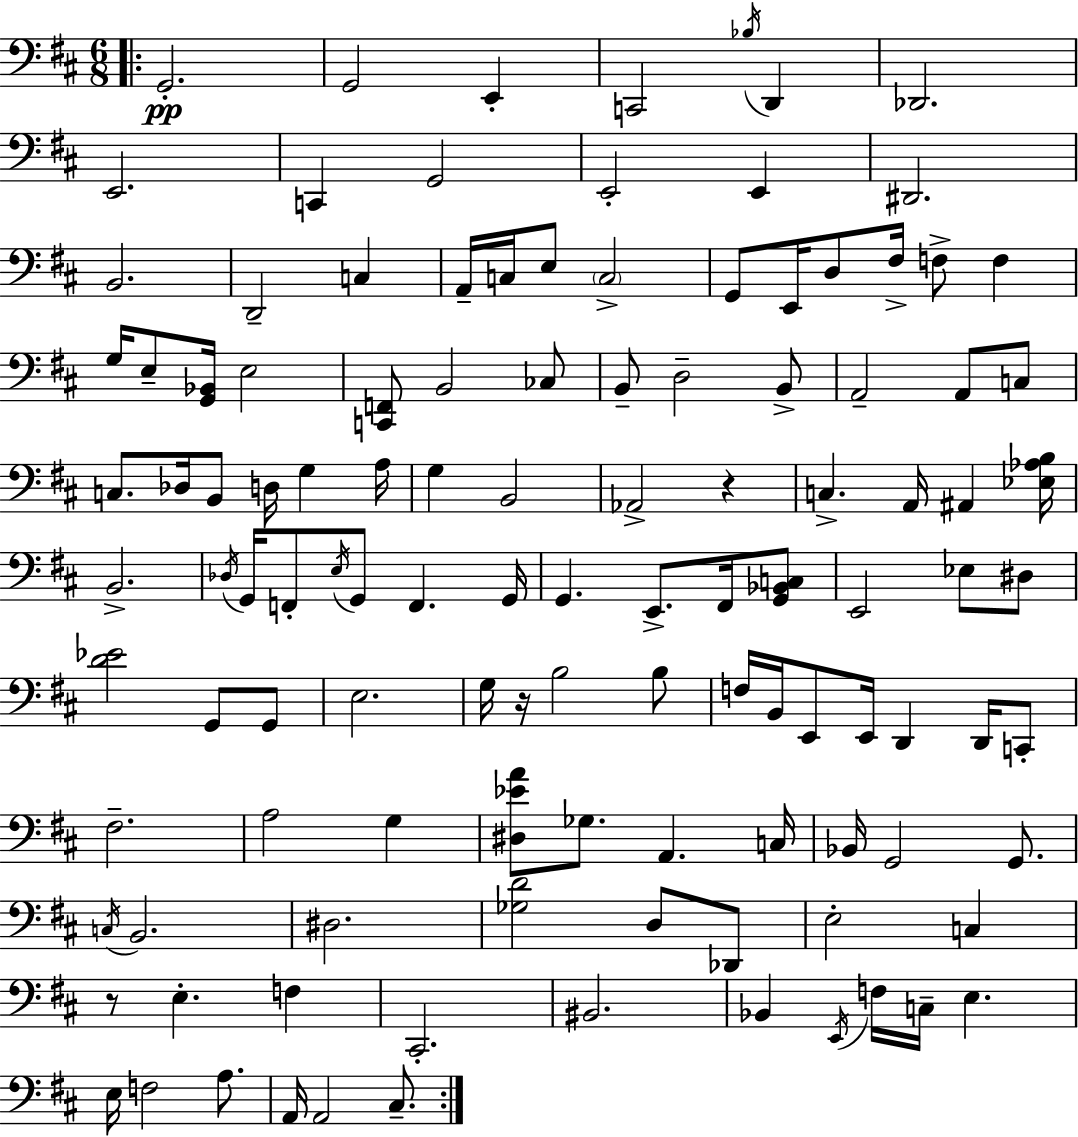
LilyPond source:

{
  \clef bass
  \numericTimeSignature
  \time 6/8
  \key d \major
  \repeat volta 2 { \bar ".|:" g,2.-.\pp | g,2 e,4-. | c,2 \acciaccatura { bes16 } d,4 | des,2. | \break e,2. | c,4 g,2 | e,2-. e,4 | dis,2. | \break b,2. | d,2-- c4 | a,16-- c16 e8 \parenthesize c2-> | g,8 e,16 d8 fis16-> f8-> f4 | \break g16 e8-- <g, bes,>16 e2 | <c, f,>8 b,2 ces8 | b,8-- d2-- b,8-> | a,2-- a,8 c8 | \break c8. des16 b,8 d16 g4 a16 | g4 b,2 | aes,2-> r4 | c4.-> a,16 ais,4 <ees aes b>16 | \break b,2.-> | \acciaccatura { des16 } g,16 f,8-. \acciaccatura { e16 } g,8 f,4. g,16 | g,4. e,8.-> fis,16 <g, bes, c>8 | e,2 ees8 dis8 | \break <d' ees'>2 g,8 g,8 | e2. | g16 r16 b2 b8 | f16 b,16 e,8 e,16 d,4 d,16 c,8-. | \break fis2.-- | a2 g4 | <dis ees' a'>8 ges8. a,4. c16 | bes,16 g,2 g,8. | \break \acciaccatura { c16 } b,2. | dis2. | <ges d'>2 d8 des,8 | e2-. c4 | \break r8 e4.-. f4 | cis,2.-. | bis,2. | bes,4 \acciaccatura { e,16 } f16 c16-- e4. | \break e16 f2 a8. | a,16 a,2 cis8.-- | }
}